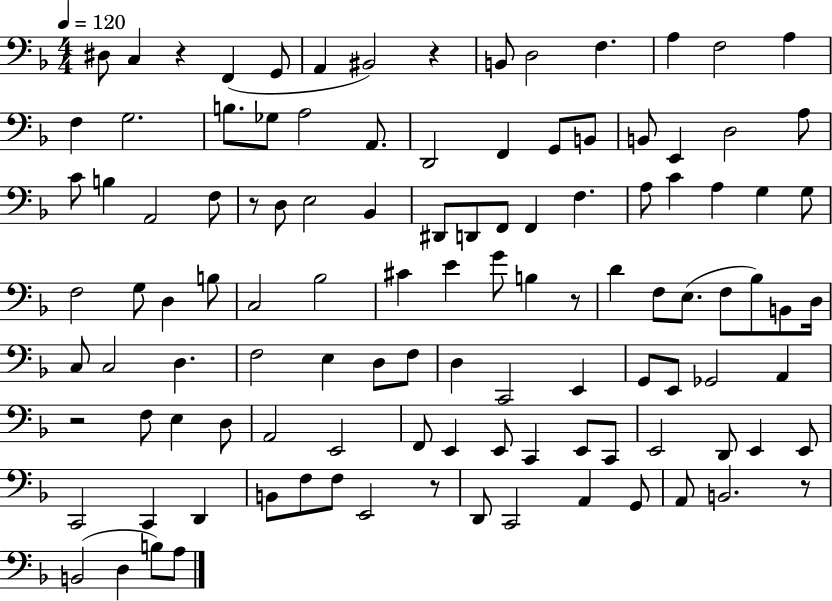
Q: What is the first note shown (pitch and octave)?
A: D#3